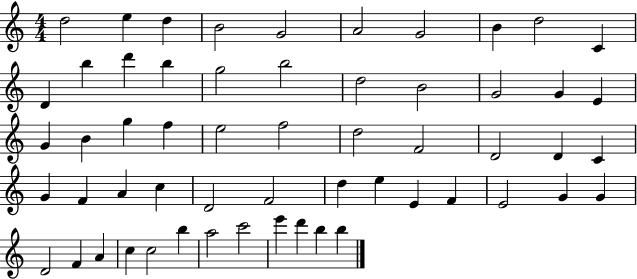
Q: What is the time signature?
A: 4/4